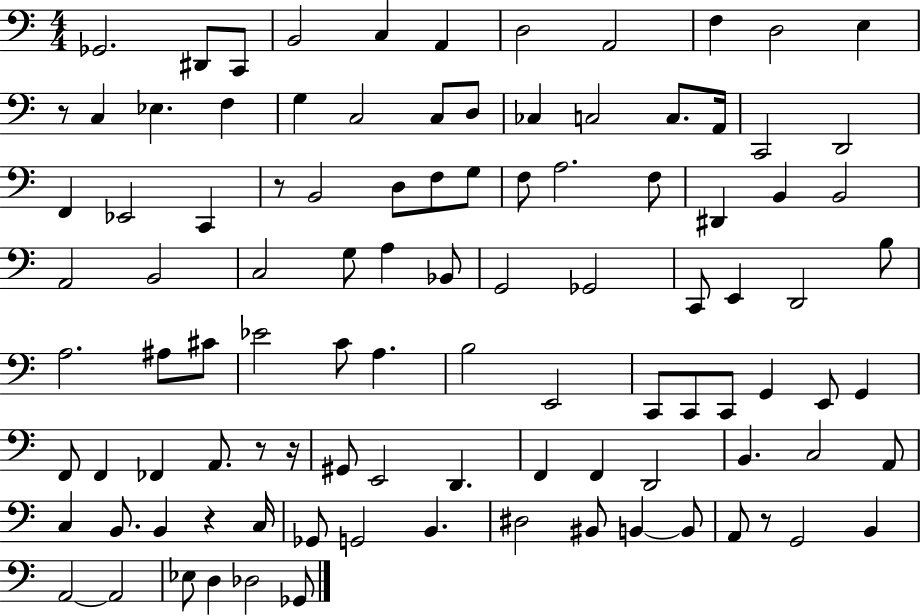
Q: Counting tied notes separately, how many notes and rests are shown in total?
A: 102